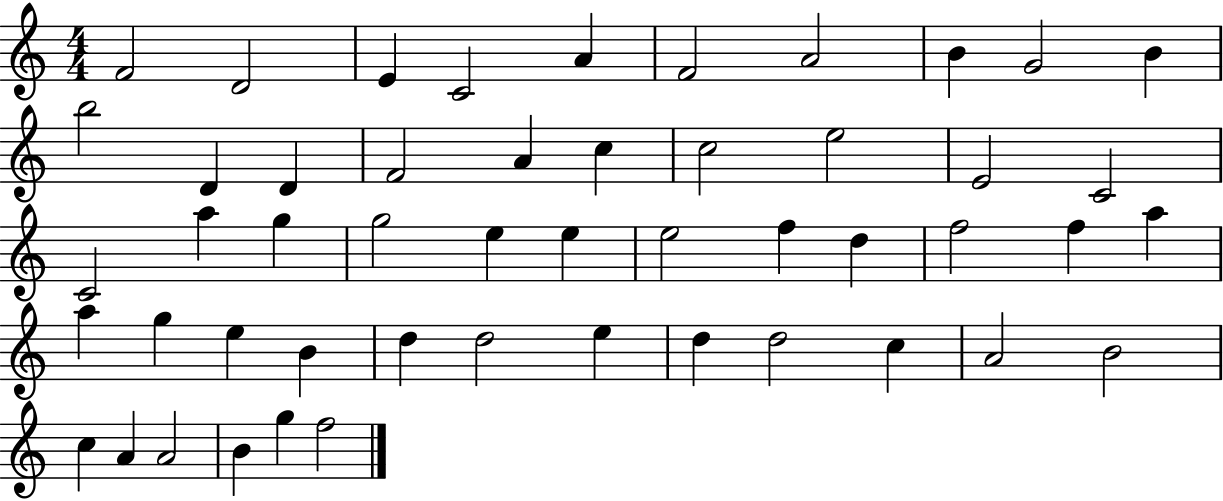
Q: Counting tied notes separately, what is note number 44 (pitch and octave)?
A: B4